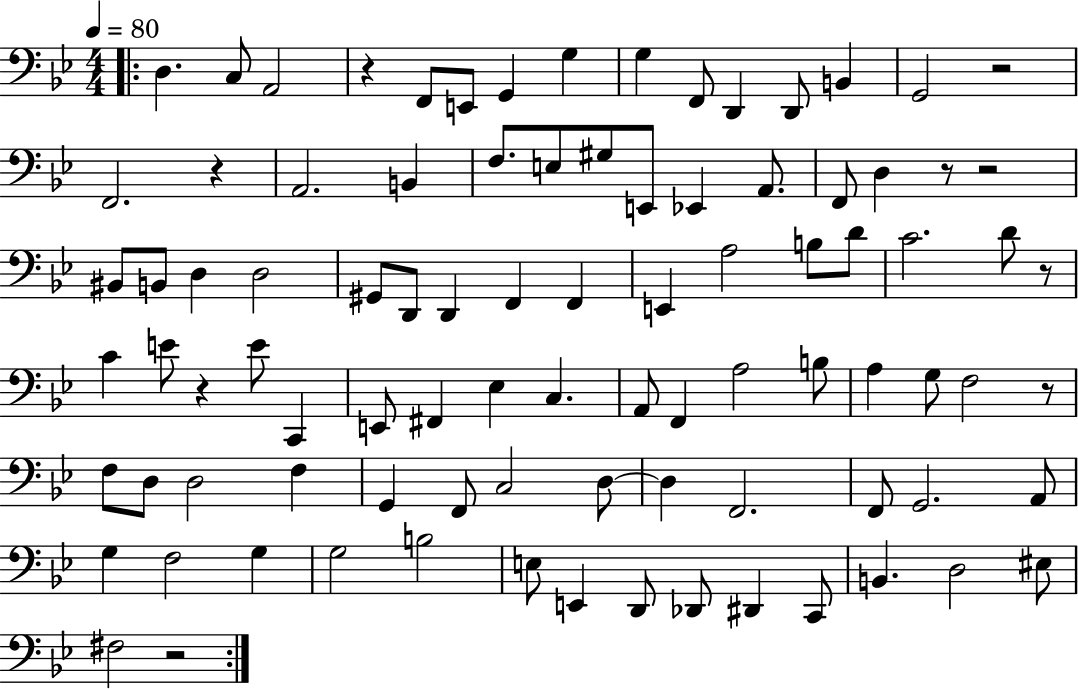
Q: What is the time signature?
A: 4/4